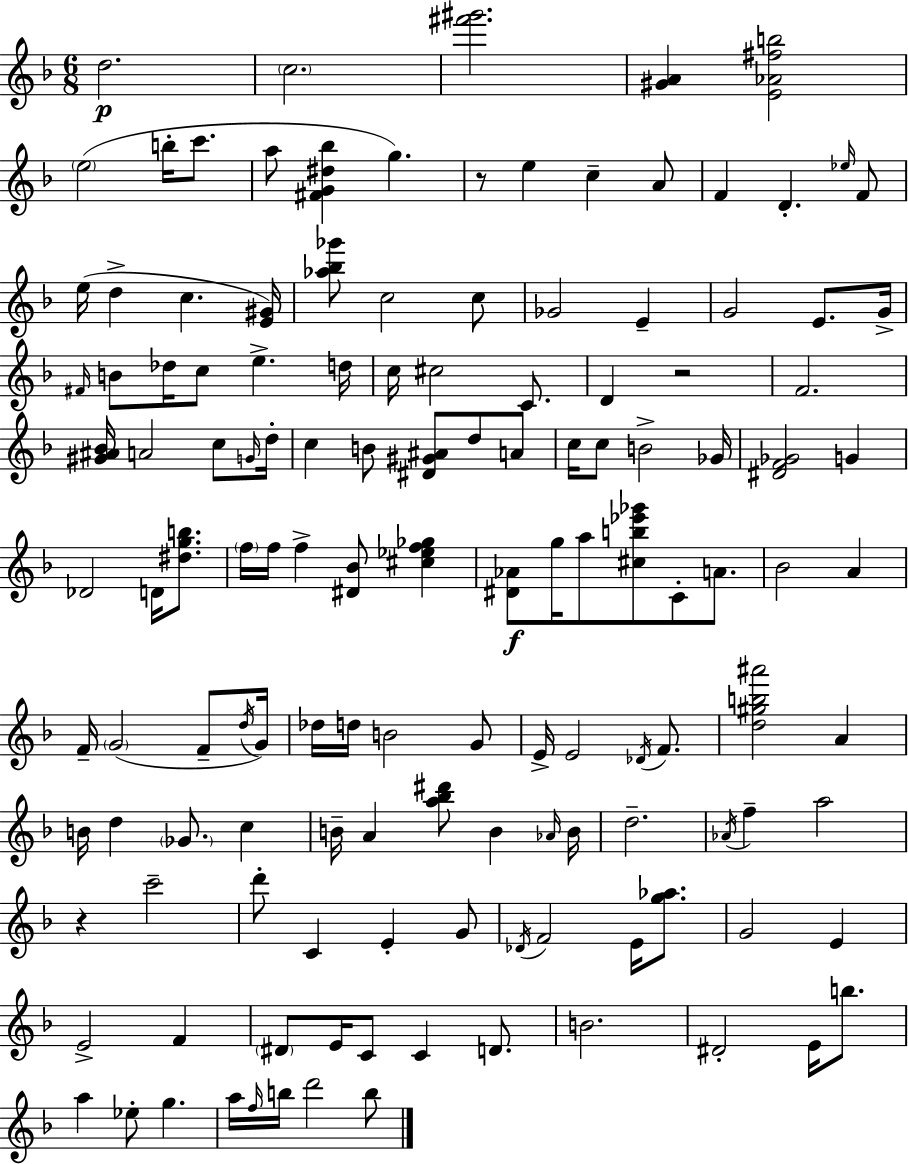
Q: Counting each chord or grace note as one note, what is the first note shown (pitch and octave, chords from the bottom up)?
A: D5